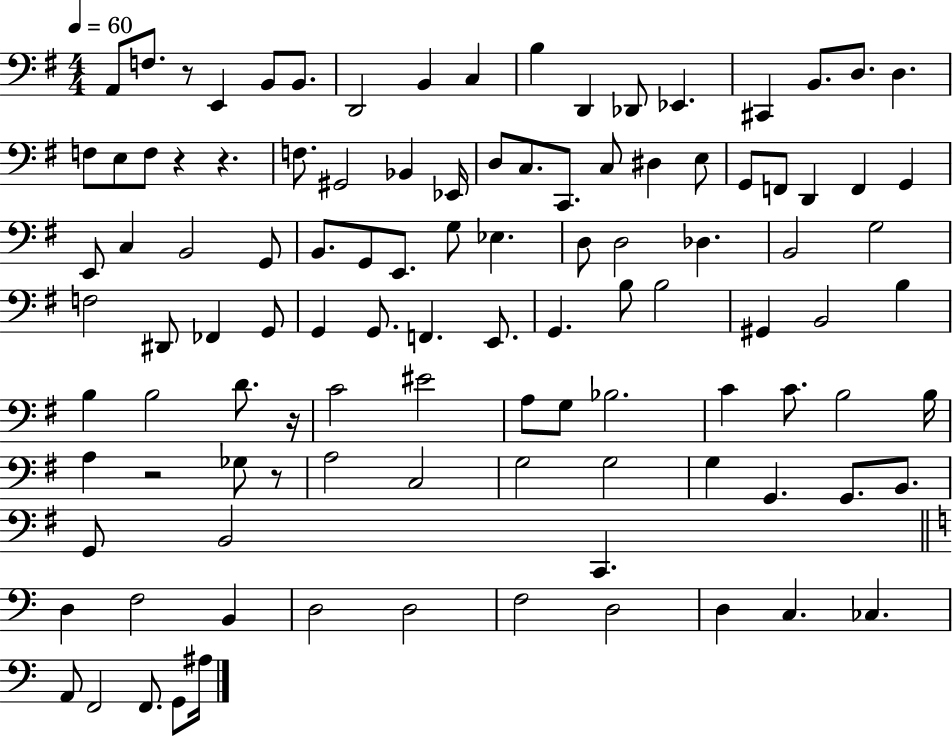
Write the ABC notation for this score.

X:1
T:
M:4/4
L:1/8
Q:1/4=60
K:G clef=bass
A,, =F,3/2 z E,,2 B,, B,,3/2 | D,,4 B,,2 C,2 | B,2 D,,2 _D,, _E,,3 | ^C,,2 B,,3/2 D,3/2 D,3 |
=F, E, =F, z2 z3 | =F,3/2 ^G,,4 _B,,2 _E,,/2 | D, C,3/2 C,,3/2 C, ^D,2 E, | G,, =F,, D,,2 =F,,2 G,,2 |
E,, C,2 B,,4 G,, | B,,3/2 G,, E,,3/2 G, _E,3 | D, D,4 _D,3 | B,,4 G,4 |
=F,4 ^D,, _F,,2 G,, | G,,2 G,,3/2 =F,,3 E,,3/2 | G,,3 B, B,4 | ^G,,2 B,,4 B,2 |
B,2 B,4 D3/2 z/2 | C4 ^E4 | A, G, _B,6 | C2 C3/2 B,4 B,/2 |
A,2 z4 _G, z | A,4 C,4 | G,4 G,4 | G,2 G,,3 G,,3/2 B,,3/2 |
G,, B,,4 C,,3 ||
K:Am clef=bass
D,2 F,4 B,,2 | D,4 D,4 | F,4 D,4 | D,2 C,3 _C,3 |
A,, F,,4 F,,3/2 G,, ^A,/2 |]